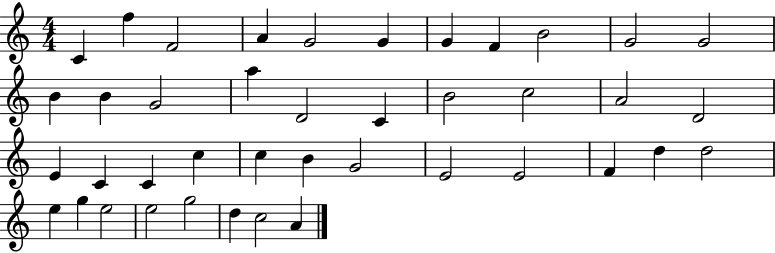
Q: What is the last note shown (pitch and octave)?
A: A4